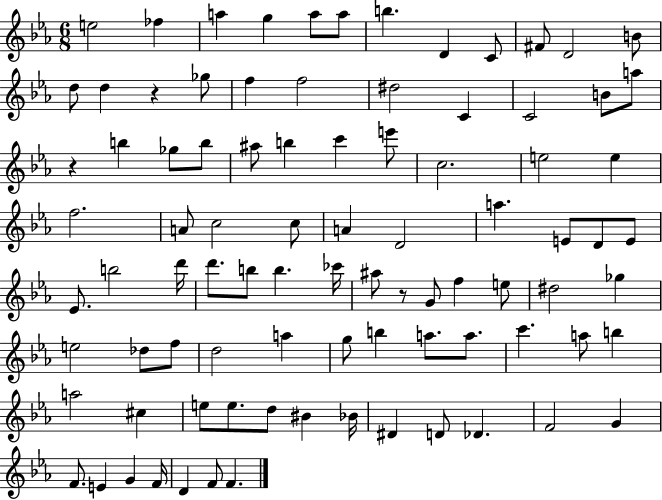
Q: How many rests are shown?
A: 3